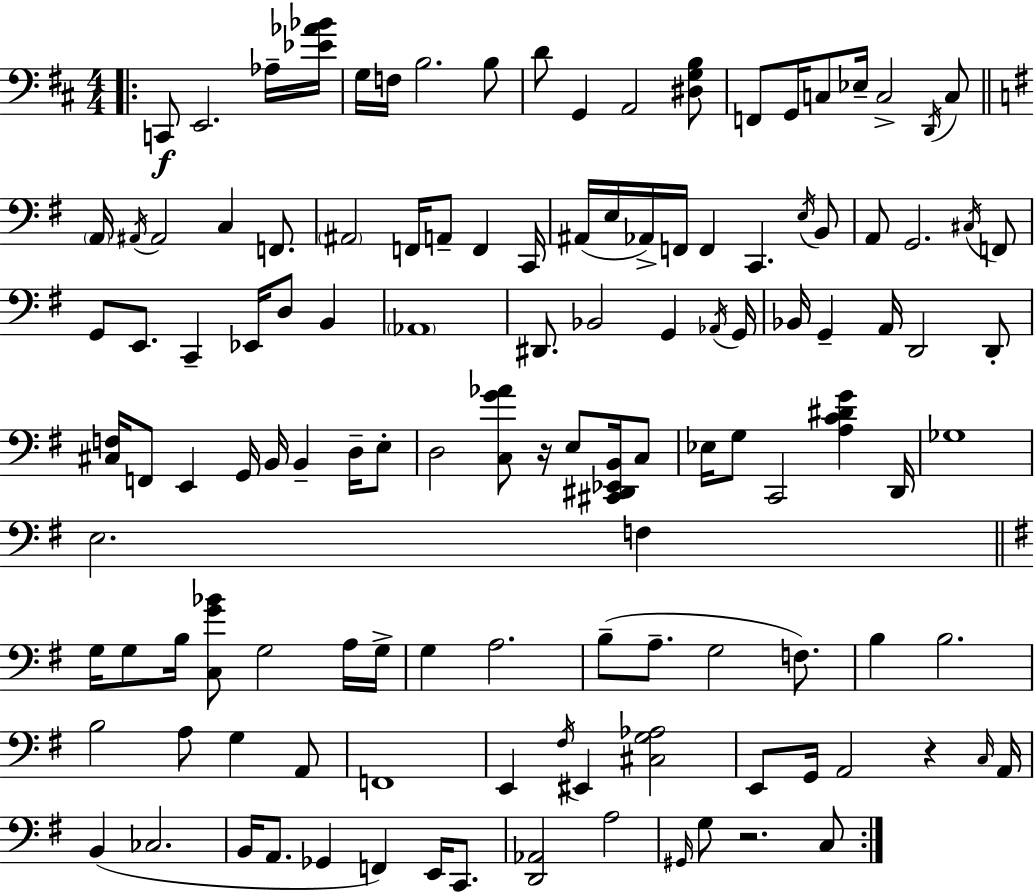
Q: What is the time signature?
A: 4/4